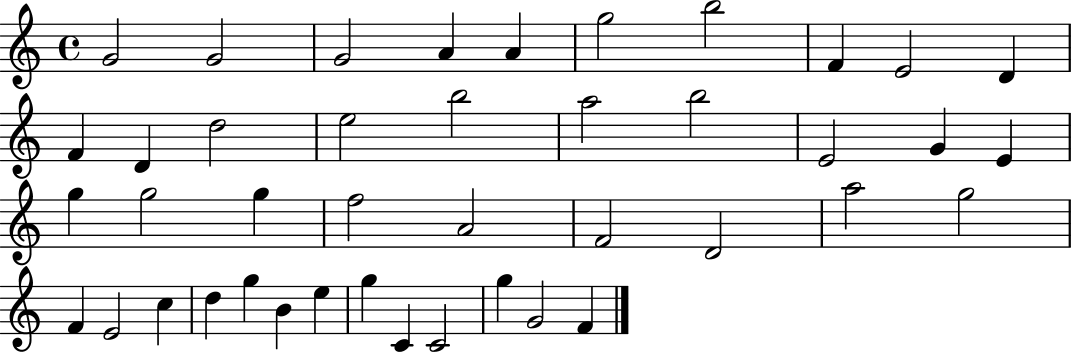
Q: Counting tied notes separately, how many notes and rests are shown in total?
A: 42